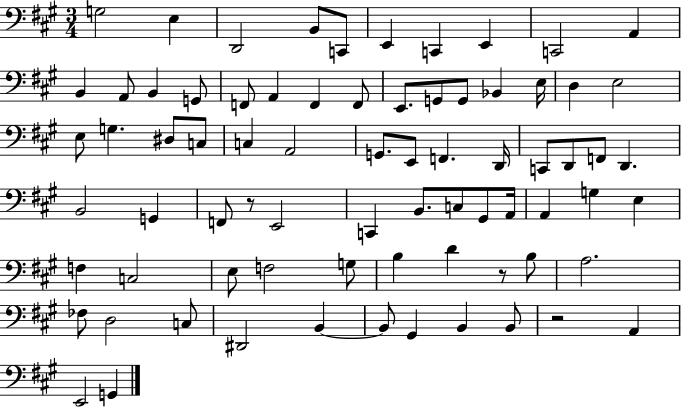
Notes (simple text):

G3/h E3/q D2/h B2/e C2/e E2/q C2/q E2/q C2/h A2/q B2/q A2/e B2/q G2/e F2/e A2/q F2/q F2/e E2/e. G2/e G2/e Bb2/q E3/s D3/q E3/h E3/e G3/q. D#3/e C3/e C3/q A2/h G2/e. E2/e F2/q. D2/s C2/e D2/e F2/e D2/q. B2/h G2/q F2/e R/e E2/h C2/q B2/e. C3/e G#2/e A2/s A2/q G3/q E3/q F3/q C3/h E3/e F3/h G3/e B3/q D4/q R/e B3/e A3/h. Fb3/e D3/h C3/e D#2/h B2/q B2/e G#2/q B2/q B2/e R/h A2/q E2/h G2/q